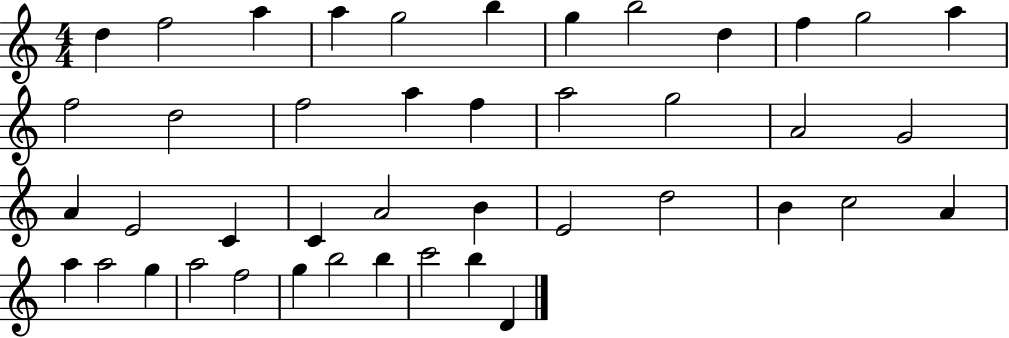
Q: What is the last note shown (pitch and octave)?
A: D4